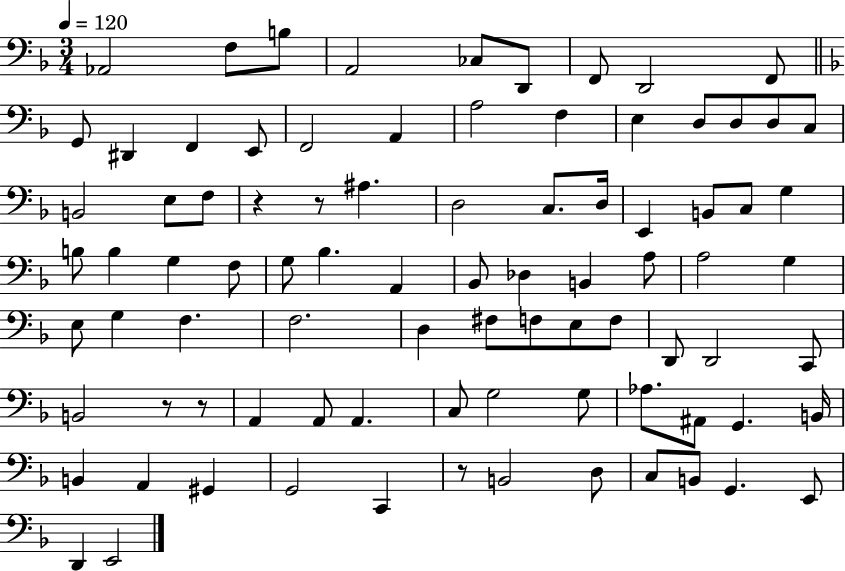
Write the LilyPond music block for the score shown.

{
  \clef bass
  \numericTimeSignature
  \time 3/4
  \key f \major
  \tempo 4 = 120
  aes,2 f8 b8 | a,2 ces8 d,8 | f,8 d,2 f,8 | \bar "||" \break \key f \major g,8 dis,4 f,4 e,8 | f,2 a,4 | a2 f4 | e4 d8 d8 d8 c8 | \break b,2 e8 f8 | r4 r8 ais4. | d2 c8. d16 | e,4 b,8 c8 g4 | \break b8 b4 g4 f8 | g8 bes4. a,4 | bes,8 des4 b,4 a8 | a2 g4 | \break e8 g4 f4. | f2. | d4 fis8 f8 e8 f8 | d,8 d,2 c,8 | \break b,2 r8 r8 | a,4 a,8 a,4. | c8 g2 g8 | aes8. ais,8 g,4. b,16 | \break b,4 a,4 gis,4 | g,2 c,4 | r8 b,2 d8 | c8 b,8 g,4. e,8 | \break d,4 e,2 | \bar "|."
}